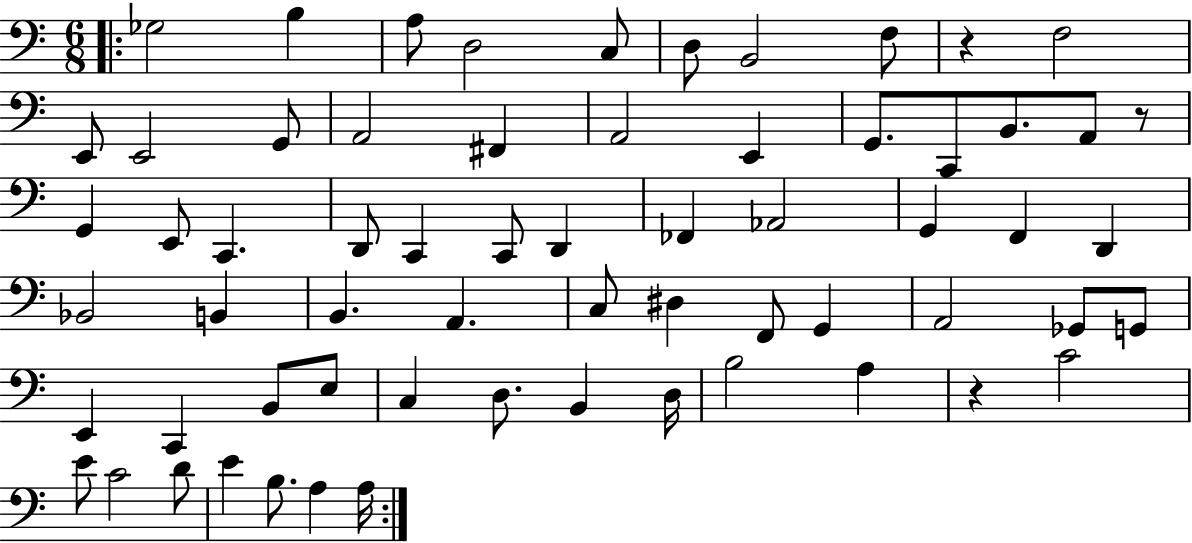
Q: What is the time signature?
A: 6/8